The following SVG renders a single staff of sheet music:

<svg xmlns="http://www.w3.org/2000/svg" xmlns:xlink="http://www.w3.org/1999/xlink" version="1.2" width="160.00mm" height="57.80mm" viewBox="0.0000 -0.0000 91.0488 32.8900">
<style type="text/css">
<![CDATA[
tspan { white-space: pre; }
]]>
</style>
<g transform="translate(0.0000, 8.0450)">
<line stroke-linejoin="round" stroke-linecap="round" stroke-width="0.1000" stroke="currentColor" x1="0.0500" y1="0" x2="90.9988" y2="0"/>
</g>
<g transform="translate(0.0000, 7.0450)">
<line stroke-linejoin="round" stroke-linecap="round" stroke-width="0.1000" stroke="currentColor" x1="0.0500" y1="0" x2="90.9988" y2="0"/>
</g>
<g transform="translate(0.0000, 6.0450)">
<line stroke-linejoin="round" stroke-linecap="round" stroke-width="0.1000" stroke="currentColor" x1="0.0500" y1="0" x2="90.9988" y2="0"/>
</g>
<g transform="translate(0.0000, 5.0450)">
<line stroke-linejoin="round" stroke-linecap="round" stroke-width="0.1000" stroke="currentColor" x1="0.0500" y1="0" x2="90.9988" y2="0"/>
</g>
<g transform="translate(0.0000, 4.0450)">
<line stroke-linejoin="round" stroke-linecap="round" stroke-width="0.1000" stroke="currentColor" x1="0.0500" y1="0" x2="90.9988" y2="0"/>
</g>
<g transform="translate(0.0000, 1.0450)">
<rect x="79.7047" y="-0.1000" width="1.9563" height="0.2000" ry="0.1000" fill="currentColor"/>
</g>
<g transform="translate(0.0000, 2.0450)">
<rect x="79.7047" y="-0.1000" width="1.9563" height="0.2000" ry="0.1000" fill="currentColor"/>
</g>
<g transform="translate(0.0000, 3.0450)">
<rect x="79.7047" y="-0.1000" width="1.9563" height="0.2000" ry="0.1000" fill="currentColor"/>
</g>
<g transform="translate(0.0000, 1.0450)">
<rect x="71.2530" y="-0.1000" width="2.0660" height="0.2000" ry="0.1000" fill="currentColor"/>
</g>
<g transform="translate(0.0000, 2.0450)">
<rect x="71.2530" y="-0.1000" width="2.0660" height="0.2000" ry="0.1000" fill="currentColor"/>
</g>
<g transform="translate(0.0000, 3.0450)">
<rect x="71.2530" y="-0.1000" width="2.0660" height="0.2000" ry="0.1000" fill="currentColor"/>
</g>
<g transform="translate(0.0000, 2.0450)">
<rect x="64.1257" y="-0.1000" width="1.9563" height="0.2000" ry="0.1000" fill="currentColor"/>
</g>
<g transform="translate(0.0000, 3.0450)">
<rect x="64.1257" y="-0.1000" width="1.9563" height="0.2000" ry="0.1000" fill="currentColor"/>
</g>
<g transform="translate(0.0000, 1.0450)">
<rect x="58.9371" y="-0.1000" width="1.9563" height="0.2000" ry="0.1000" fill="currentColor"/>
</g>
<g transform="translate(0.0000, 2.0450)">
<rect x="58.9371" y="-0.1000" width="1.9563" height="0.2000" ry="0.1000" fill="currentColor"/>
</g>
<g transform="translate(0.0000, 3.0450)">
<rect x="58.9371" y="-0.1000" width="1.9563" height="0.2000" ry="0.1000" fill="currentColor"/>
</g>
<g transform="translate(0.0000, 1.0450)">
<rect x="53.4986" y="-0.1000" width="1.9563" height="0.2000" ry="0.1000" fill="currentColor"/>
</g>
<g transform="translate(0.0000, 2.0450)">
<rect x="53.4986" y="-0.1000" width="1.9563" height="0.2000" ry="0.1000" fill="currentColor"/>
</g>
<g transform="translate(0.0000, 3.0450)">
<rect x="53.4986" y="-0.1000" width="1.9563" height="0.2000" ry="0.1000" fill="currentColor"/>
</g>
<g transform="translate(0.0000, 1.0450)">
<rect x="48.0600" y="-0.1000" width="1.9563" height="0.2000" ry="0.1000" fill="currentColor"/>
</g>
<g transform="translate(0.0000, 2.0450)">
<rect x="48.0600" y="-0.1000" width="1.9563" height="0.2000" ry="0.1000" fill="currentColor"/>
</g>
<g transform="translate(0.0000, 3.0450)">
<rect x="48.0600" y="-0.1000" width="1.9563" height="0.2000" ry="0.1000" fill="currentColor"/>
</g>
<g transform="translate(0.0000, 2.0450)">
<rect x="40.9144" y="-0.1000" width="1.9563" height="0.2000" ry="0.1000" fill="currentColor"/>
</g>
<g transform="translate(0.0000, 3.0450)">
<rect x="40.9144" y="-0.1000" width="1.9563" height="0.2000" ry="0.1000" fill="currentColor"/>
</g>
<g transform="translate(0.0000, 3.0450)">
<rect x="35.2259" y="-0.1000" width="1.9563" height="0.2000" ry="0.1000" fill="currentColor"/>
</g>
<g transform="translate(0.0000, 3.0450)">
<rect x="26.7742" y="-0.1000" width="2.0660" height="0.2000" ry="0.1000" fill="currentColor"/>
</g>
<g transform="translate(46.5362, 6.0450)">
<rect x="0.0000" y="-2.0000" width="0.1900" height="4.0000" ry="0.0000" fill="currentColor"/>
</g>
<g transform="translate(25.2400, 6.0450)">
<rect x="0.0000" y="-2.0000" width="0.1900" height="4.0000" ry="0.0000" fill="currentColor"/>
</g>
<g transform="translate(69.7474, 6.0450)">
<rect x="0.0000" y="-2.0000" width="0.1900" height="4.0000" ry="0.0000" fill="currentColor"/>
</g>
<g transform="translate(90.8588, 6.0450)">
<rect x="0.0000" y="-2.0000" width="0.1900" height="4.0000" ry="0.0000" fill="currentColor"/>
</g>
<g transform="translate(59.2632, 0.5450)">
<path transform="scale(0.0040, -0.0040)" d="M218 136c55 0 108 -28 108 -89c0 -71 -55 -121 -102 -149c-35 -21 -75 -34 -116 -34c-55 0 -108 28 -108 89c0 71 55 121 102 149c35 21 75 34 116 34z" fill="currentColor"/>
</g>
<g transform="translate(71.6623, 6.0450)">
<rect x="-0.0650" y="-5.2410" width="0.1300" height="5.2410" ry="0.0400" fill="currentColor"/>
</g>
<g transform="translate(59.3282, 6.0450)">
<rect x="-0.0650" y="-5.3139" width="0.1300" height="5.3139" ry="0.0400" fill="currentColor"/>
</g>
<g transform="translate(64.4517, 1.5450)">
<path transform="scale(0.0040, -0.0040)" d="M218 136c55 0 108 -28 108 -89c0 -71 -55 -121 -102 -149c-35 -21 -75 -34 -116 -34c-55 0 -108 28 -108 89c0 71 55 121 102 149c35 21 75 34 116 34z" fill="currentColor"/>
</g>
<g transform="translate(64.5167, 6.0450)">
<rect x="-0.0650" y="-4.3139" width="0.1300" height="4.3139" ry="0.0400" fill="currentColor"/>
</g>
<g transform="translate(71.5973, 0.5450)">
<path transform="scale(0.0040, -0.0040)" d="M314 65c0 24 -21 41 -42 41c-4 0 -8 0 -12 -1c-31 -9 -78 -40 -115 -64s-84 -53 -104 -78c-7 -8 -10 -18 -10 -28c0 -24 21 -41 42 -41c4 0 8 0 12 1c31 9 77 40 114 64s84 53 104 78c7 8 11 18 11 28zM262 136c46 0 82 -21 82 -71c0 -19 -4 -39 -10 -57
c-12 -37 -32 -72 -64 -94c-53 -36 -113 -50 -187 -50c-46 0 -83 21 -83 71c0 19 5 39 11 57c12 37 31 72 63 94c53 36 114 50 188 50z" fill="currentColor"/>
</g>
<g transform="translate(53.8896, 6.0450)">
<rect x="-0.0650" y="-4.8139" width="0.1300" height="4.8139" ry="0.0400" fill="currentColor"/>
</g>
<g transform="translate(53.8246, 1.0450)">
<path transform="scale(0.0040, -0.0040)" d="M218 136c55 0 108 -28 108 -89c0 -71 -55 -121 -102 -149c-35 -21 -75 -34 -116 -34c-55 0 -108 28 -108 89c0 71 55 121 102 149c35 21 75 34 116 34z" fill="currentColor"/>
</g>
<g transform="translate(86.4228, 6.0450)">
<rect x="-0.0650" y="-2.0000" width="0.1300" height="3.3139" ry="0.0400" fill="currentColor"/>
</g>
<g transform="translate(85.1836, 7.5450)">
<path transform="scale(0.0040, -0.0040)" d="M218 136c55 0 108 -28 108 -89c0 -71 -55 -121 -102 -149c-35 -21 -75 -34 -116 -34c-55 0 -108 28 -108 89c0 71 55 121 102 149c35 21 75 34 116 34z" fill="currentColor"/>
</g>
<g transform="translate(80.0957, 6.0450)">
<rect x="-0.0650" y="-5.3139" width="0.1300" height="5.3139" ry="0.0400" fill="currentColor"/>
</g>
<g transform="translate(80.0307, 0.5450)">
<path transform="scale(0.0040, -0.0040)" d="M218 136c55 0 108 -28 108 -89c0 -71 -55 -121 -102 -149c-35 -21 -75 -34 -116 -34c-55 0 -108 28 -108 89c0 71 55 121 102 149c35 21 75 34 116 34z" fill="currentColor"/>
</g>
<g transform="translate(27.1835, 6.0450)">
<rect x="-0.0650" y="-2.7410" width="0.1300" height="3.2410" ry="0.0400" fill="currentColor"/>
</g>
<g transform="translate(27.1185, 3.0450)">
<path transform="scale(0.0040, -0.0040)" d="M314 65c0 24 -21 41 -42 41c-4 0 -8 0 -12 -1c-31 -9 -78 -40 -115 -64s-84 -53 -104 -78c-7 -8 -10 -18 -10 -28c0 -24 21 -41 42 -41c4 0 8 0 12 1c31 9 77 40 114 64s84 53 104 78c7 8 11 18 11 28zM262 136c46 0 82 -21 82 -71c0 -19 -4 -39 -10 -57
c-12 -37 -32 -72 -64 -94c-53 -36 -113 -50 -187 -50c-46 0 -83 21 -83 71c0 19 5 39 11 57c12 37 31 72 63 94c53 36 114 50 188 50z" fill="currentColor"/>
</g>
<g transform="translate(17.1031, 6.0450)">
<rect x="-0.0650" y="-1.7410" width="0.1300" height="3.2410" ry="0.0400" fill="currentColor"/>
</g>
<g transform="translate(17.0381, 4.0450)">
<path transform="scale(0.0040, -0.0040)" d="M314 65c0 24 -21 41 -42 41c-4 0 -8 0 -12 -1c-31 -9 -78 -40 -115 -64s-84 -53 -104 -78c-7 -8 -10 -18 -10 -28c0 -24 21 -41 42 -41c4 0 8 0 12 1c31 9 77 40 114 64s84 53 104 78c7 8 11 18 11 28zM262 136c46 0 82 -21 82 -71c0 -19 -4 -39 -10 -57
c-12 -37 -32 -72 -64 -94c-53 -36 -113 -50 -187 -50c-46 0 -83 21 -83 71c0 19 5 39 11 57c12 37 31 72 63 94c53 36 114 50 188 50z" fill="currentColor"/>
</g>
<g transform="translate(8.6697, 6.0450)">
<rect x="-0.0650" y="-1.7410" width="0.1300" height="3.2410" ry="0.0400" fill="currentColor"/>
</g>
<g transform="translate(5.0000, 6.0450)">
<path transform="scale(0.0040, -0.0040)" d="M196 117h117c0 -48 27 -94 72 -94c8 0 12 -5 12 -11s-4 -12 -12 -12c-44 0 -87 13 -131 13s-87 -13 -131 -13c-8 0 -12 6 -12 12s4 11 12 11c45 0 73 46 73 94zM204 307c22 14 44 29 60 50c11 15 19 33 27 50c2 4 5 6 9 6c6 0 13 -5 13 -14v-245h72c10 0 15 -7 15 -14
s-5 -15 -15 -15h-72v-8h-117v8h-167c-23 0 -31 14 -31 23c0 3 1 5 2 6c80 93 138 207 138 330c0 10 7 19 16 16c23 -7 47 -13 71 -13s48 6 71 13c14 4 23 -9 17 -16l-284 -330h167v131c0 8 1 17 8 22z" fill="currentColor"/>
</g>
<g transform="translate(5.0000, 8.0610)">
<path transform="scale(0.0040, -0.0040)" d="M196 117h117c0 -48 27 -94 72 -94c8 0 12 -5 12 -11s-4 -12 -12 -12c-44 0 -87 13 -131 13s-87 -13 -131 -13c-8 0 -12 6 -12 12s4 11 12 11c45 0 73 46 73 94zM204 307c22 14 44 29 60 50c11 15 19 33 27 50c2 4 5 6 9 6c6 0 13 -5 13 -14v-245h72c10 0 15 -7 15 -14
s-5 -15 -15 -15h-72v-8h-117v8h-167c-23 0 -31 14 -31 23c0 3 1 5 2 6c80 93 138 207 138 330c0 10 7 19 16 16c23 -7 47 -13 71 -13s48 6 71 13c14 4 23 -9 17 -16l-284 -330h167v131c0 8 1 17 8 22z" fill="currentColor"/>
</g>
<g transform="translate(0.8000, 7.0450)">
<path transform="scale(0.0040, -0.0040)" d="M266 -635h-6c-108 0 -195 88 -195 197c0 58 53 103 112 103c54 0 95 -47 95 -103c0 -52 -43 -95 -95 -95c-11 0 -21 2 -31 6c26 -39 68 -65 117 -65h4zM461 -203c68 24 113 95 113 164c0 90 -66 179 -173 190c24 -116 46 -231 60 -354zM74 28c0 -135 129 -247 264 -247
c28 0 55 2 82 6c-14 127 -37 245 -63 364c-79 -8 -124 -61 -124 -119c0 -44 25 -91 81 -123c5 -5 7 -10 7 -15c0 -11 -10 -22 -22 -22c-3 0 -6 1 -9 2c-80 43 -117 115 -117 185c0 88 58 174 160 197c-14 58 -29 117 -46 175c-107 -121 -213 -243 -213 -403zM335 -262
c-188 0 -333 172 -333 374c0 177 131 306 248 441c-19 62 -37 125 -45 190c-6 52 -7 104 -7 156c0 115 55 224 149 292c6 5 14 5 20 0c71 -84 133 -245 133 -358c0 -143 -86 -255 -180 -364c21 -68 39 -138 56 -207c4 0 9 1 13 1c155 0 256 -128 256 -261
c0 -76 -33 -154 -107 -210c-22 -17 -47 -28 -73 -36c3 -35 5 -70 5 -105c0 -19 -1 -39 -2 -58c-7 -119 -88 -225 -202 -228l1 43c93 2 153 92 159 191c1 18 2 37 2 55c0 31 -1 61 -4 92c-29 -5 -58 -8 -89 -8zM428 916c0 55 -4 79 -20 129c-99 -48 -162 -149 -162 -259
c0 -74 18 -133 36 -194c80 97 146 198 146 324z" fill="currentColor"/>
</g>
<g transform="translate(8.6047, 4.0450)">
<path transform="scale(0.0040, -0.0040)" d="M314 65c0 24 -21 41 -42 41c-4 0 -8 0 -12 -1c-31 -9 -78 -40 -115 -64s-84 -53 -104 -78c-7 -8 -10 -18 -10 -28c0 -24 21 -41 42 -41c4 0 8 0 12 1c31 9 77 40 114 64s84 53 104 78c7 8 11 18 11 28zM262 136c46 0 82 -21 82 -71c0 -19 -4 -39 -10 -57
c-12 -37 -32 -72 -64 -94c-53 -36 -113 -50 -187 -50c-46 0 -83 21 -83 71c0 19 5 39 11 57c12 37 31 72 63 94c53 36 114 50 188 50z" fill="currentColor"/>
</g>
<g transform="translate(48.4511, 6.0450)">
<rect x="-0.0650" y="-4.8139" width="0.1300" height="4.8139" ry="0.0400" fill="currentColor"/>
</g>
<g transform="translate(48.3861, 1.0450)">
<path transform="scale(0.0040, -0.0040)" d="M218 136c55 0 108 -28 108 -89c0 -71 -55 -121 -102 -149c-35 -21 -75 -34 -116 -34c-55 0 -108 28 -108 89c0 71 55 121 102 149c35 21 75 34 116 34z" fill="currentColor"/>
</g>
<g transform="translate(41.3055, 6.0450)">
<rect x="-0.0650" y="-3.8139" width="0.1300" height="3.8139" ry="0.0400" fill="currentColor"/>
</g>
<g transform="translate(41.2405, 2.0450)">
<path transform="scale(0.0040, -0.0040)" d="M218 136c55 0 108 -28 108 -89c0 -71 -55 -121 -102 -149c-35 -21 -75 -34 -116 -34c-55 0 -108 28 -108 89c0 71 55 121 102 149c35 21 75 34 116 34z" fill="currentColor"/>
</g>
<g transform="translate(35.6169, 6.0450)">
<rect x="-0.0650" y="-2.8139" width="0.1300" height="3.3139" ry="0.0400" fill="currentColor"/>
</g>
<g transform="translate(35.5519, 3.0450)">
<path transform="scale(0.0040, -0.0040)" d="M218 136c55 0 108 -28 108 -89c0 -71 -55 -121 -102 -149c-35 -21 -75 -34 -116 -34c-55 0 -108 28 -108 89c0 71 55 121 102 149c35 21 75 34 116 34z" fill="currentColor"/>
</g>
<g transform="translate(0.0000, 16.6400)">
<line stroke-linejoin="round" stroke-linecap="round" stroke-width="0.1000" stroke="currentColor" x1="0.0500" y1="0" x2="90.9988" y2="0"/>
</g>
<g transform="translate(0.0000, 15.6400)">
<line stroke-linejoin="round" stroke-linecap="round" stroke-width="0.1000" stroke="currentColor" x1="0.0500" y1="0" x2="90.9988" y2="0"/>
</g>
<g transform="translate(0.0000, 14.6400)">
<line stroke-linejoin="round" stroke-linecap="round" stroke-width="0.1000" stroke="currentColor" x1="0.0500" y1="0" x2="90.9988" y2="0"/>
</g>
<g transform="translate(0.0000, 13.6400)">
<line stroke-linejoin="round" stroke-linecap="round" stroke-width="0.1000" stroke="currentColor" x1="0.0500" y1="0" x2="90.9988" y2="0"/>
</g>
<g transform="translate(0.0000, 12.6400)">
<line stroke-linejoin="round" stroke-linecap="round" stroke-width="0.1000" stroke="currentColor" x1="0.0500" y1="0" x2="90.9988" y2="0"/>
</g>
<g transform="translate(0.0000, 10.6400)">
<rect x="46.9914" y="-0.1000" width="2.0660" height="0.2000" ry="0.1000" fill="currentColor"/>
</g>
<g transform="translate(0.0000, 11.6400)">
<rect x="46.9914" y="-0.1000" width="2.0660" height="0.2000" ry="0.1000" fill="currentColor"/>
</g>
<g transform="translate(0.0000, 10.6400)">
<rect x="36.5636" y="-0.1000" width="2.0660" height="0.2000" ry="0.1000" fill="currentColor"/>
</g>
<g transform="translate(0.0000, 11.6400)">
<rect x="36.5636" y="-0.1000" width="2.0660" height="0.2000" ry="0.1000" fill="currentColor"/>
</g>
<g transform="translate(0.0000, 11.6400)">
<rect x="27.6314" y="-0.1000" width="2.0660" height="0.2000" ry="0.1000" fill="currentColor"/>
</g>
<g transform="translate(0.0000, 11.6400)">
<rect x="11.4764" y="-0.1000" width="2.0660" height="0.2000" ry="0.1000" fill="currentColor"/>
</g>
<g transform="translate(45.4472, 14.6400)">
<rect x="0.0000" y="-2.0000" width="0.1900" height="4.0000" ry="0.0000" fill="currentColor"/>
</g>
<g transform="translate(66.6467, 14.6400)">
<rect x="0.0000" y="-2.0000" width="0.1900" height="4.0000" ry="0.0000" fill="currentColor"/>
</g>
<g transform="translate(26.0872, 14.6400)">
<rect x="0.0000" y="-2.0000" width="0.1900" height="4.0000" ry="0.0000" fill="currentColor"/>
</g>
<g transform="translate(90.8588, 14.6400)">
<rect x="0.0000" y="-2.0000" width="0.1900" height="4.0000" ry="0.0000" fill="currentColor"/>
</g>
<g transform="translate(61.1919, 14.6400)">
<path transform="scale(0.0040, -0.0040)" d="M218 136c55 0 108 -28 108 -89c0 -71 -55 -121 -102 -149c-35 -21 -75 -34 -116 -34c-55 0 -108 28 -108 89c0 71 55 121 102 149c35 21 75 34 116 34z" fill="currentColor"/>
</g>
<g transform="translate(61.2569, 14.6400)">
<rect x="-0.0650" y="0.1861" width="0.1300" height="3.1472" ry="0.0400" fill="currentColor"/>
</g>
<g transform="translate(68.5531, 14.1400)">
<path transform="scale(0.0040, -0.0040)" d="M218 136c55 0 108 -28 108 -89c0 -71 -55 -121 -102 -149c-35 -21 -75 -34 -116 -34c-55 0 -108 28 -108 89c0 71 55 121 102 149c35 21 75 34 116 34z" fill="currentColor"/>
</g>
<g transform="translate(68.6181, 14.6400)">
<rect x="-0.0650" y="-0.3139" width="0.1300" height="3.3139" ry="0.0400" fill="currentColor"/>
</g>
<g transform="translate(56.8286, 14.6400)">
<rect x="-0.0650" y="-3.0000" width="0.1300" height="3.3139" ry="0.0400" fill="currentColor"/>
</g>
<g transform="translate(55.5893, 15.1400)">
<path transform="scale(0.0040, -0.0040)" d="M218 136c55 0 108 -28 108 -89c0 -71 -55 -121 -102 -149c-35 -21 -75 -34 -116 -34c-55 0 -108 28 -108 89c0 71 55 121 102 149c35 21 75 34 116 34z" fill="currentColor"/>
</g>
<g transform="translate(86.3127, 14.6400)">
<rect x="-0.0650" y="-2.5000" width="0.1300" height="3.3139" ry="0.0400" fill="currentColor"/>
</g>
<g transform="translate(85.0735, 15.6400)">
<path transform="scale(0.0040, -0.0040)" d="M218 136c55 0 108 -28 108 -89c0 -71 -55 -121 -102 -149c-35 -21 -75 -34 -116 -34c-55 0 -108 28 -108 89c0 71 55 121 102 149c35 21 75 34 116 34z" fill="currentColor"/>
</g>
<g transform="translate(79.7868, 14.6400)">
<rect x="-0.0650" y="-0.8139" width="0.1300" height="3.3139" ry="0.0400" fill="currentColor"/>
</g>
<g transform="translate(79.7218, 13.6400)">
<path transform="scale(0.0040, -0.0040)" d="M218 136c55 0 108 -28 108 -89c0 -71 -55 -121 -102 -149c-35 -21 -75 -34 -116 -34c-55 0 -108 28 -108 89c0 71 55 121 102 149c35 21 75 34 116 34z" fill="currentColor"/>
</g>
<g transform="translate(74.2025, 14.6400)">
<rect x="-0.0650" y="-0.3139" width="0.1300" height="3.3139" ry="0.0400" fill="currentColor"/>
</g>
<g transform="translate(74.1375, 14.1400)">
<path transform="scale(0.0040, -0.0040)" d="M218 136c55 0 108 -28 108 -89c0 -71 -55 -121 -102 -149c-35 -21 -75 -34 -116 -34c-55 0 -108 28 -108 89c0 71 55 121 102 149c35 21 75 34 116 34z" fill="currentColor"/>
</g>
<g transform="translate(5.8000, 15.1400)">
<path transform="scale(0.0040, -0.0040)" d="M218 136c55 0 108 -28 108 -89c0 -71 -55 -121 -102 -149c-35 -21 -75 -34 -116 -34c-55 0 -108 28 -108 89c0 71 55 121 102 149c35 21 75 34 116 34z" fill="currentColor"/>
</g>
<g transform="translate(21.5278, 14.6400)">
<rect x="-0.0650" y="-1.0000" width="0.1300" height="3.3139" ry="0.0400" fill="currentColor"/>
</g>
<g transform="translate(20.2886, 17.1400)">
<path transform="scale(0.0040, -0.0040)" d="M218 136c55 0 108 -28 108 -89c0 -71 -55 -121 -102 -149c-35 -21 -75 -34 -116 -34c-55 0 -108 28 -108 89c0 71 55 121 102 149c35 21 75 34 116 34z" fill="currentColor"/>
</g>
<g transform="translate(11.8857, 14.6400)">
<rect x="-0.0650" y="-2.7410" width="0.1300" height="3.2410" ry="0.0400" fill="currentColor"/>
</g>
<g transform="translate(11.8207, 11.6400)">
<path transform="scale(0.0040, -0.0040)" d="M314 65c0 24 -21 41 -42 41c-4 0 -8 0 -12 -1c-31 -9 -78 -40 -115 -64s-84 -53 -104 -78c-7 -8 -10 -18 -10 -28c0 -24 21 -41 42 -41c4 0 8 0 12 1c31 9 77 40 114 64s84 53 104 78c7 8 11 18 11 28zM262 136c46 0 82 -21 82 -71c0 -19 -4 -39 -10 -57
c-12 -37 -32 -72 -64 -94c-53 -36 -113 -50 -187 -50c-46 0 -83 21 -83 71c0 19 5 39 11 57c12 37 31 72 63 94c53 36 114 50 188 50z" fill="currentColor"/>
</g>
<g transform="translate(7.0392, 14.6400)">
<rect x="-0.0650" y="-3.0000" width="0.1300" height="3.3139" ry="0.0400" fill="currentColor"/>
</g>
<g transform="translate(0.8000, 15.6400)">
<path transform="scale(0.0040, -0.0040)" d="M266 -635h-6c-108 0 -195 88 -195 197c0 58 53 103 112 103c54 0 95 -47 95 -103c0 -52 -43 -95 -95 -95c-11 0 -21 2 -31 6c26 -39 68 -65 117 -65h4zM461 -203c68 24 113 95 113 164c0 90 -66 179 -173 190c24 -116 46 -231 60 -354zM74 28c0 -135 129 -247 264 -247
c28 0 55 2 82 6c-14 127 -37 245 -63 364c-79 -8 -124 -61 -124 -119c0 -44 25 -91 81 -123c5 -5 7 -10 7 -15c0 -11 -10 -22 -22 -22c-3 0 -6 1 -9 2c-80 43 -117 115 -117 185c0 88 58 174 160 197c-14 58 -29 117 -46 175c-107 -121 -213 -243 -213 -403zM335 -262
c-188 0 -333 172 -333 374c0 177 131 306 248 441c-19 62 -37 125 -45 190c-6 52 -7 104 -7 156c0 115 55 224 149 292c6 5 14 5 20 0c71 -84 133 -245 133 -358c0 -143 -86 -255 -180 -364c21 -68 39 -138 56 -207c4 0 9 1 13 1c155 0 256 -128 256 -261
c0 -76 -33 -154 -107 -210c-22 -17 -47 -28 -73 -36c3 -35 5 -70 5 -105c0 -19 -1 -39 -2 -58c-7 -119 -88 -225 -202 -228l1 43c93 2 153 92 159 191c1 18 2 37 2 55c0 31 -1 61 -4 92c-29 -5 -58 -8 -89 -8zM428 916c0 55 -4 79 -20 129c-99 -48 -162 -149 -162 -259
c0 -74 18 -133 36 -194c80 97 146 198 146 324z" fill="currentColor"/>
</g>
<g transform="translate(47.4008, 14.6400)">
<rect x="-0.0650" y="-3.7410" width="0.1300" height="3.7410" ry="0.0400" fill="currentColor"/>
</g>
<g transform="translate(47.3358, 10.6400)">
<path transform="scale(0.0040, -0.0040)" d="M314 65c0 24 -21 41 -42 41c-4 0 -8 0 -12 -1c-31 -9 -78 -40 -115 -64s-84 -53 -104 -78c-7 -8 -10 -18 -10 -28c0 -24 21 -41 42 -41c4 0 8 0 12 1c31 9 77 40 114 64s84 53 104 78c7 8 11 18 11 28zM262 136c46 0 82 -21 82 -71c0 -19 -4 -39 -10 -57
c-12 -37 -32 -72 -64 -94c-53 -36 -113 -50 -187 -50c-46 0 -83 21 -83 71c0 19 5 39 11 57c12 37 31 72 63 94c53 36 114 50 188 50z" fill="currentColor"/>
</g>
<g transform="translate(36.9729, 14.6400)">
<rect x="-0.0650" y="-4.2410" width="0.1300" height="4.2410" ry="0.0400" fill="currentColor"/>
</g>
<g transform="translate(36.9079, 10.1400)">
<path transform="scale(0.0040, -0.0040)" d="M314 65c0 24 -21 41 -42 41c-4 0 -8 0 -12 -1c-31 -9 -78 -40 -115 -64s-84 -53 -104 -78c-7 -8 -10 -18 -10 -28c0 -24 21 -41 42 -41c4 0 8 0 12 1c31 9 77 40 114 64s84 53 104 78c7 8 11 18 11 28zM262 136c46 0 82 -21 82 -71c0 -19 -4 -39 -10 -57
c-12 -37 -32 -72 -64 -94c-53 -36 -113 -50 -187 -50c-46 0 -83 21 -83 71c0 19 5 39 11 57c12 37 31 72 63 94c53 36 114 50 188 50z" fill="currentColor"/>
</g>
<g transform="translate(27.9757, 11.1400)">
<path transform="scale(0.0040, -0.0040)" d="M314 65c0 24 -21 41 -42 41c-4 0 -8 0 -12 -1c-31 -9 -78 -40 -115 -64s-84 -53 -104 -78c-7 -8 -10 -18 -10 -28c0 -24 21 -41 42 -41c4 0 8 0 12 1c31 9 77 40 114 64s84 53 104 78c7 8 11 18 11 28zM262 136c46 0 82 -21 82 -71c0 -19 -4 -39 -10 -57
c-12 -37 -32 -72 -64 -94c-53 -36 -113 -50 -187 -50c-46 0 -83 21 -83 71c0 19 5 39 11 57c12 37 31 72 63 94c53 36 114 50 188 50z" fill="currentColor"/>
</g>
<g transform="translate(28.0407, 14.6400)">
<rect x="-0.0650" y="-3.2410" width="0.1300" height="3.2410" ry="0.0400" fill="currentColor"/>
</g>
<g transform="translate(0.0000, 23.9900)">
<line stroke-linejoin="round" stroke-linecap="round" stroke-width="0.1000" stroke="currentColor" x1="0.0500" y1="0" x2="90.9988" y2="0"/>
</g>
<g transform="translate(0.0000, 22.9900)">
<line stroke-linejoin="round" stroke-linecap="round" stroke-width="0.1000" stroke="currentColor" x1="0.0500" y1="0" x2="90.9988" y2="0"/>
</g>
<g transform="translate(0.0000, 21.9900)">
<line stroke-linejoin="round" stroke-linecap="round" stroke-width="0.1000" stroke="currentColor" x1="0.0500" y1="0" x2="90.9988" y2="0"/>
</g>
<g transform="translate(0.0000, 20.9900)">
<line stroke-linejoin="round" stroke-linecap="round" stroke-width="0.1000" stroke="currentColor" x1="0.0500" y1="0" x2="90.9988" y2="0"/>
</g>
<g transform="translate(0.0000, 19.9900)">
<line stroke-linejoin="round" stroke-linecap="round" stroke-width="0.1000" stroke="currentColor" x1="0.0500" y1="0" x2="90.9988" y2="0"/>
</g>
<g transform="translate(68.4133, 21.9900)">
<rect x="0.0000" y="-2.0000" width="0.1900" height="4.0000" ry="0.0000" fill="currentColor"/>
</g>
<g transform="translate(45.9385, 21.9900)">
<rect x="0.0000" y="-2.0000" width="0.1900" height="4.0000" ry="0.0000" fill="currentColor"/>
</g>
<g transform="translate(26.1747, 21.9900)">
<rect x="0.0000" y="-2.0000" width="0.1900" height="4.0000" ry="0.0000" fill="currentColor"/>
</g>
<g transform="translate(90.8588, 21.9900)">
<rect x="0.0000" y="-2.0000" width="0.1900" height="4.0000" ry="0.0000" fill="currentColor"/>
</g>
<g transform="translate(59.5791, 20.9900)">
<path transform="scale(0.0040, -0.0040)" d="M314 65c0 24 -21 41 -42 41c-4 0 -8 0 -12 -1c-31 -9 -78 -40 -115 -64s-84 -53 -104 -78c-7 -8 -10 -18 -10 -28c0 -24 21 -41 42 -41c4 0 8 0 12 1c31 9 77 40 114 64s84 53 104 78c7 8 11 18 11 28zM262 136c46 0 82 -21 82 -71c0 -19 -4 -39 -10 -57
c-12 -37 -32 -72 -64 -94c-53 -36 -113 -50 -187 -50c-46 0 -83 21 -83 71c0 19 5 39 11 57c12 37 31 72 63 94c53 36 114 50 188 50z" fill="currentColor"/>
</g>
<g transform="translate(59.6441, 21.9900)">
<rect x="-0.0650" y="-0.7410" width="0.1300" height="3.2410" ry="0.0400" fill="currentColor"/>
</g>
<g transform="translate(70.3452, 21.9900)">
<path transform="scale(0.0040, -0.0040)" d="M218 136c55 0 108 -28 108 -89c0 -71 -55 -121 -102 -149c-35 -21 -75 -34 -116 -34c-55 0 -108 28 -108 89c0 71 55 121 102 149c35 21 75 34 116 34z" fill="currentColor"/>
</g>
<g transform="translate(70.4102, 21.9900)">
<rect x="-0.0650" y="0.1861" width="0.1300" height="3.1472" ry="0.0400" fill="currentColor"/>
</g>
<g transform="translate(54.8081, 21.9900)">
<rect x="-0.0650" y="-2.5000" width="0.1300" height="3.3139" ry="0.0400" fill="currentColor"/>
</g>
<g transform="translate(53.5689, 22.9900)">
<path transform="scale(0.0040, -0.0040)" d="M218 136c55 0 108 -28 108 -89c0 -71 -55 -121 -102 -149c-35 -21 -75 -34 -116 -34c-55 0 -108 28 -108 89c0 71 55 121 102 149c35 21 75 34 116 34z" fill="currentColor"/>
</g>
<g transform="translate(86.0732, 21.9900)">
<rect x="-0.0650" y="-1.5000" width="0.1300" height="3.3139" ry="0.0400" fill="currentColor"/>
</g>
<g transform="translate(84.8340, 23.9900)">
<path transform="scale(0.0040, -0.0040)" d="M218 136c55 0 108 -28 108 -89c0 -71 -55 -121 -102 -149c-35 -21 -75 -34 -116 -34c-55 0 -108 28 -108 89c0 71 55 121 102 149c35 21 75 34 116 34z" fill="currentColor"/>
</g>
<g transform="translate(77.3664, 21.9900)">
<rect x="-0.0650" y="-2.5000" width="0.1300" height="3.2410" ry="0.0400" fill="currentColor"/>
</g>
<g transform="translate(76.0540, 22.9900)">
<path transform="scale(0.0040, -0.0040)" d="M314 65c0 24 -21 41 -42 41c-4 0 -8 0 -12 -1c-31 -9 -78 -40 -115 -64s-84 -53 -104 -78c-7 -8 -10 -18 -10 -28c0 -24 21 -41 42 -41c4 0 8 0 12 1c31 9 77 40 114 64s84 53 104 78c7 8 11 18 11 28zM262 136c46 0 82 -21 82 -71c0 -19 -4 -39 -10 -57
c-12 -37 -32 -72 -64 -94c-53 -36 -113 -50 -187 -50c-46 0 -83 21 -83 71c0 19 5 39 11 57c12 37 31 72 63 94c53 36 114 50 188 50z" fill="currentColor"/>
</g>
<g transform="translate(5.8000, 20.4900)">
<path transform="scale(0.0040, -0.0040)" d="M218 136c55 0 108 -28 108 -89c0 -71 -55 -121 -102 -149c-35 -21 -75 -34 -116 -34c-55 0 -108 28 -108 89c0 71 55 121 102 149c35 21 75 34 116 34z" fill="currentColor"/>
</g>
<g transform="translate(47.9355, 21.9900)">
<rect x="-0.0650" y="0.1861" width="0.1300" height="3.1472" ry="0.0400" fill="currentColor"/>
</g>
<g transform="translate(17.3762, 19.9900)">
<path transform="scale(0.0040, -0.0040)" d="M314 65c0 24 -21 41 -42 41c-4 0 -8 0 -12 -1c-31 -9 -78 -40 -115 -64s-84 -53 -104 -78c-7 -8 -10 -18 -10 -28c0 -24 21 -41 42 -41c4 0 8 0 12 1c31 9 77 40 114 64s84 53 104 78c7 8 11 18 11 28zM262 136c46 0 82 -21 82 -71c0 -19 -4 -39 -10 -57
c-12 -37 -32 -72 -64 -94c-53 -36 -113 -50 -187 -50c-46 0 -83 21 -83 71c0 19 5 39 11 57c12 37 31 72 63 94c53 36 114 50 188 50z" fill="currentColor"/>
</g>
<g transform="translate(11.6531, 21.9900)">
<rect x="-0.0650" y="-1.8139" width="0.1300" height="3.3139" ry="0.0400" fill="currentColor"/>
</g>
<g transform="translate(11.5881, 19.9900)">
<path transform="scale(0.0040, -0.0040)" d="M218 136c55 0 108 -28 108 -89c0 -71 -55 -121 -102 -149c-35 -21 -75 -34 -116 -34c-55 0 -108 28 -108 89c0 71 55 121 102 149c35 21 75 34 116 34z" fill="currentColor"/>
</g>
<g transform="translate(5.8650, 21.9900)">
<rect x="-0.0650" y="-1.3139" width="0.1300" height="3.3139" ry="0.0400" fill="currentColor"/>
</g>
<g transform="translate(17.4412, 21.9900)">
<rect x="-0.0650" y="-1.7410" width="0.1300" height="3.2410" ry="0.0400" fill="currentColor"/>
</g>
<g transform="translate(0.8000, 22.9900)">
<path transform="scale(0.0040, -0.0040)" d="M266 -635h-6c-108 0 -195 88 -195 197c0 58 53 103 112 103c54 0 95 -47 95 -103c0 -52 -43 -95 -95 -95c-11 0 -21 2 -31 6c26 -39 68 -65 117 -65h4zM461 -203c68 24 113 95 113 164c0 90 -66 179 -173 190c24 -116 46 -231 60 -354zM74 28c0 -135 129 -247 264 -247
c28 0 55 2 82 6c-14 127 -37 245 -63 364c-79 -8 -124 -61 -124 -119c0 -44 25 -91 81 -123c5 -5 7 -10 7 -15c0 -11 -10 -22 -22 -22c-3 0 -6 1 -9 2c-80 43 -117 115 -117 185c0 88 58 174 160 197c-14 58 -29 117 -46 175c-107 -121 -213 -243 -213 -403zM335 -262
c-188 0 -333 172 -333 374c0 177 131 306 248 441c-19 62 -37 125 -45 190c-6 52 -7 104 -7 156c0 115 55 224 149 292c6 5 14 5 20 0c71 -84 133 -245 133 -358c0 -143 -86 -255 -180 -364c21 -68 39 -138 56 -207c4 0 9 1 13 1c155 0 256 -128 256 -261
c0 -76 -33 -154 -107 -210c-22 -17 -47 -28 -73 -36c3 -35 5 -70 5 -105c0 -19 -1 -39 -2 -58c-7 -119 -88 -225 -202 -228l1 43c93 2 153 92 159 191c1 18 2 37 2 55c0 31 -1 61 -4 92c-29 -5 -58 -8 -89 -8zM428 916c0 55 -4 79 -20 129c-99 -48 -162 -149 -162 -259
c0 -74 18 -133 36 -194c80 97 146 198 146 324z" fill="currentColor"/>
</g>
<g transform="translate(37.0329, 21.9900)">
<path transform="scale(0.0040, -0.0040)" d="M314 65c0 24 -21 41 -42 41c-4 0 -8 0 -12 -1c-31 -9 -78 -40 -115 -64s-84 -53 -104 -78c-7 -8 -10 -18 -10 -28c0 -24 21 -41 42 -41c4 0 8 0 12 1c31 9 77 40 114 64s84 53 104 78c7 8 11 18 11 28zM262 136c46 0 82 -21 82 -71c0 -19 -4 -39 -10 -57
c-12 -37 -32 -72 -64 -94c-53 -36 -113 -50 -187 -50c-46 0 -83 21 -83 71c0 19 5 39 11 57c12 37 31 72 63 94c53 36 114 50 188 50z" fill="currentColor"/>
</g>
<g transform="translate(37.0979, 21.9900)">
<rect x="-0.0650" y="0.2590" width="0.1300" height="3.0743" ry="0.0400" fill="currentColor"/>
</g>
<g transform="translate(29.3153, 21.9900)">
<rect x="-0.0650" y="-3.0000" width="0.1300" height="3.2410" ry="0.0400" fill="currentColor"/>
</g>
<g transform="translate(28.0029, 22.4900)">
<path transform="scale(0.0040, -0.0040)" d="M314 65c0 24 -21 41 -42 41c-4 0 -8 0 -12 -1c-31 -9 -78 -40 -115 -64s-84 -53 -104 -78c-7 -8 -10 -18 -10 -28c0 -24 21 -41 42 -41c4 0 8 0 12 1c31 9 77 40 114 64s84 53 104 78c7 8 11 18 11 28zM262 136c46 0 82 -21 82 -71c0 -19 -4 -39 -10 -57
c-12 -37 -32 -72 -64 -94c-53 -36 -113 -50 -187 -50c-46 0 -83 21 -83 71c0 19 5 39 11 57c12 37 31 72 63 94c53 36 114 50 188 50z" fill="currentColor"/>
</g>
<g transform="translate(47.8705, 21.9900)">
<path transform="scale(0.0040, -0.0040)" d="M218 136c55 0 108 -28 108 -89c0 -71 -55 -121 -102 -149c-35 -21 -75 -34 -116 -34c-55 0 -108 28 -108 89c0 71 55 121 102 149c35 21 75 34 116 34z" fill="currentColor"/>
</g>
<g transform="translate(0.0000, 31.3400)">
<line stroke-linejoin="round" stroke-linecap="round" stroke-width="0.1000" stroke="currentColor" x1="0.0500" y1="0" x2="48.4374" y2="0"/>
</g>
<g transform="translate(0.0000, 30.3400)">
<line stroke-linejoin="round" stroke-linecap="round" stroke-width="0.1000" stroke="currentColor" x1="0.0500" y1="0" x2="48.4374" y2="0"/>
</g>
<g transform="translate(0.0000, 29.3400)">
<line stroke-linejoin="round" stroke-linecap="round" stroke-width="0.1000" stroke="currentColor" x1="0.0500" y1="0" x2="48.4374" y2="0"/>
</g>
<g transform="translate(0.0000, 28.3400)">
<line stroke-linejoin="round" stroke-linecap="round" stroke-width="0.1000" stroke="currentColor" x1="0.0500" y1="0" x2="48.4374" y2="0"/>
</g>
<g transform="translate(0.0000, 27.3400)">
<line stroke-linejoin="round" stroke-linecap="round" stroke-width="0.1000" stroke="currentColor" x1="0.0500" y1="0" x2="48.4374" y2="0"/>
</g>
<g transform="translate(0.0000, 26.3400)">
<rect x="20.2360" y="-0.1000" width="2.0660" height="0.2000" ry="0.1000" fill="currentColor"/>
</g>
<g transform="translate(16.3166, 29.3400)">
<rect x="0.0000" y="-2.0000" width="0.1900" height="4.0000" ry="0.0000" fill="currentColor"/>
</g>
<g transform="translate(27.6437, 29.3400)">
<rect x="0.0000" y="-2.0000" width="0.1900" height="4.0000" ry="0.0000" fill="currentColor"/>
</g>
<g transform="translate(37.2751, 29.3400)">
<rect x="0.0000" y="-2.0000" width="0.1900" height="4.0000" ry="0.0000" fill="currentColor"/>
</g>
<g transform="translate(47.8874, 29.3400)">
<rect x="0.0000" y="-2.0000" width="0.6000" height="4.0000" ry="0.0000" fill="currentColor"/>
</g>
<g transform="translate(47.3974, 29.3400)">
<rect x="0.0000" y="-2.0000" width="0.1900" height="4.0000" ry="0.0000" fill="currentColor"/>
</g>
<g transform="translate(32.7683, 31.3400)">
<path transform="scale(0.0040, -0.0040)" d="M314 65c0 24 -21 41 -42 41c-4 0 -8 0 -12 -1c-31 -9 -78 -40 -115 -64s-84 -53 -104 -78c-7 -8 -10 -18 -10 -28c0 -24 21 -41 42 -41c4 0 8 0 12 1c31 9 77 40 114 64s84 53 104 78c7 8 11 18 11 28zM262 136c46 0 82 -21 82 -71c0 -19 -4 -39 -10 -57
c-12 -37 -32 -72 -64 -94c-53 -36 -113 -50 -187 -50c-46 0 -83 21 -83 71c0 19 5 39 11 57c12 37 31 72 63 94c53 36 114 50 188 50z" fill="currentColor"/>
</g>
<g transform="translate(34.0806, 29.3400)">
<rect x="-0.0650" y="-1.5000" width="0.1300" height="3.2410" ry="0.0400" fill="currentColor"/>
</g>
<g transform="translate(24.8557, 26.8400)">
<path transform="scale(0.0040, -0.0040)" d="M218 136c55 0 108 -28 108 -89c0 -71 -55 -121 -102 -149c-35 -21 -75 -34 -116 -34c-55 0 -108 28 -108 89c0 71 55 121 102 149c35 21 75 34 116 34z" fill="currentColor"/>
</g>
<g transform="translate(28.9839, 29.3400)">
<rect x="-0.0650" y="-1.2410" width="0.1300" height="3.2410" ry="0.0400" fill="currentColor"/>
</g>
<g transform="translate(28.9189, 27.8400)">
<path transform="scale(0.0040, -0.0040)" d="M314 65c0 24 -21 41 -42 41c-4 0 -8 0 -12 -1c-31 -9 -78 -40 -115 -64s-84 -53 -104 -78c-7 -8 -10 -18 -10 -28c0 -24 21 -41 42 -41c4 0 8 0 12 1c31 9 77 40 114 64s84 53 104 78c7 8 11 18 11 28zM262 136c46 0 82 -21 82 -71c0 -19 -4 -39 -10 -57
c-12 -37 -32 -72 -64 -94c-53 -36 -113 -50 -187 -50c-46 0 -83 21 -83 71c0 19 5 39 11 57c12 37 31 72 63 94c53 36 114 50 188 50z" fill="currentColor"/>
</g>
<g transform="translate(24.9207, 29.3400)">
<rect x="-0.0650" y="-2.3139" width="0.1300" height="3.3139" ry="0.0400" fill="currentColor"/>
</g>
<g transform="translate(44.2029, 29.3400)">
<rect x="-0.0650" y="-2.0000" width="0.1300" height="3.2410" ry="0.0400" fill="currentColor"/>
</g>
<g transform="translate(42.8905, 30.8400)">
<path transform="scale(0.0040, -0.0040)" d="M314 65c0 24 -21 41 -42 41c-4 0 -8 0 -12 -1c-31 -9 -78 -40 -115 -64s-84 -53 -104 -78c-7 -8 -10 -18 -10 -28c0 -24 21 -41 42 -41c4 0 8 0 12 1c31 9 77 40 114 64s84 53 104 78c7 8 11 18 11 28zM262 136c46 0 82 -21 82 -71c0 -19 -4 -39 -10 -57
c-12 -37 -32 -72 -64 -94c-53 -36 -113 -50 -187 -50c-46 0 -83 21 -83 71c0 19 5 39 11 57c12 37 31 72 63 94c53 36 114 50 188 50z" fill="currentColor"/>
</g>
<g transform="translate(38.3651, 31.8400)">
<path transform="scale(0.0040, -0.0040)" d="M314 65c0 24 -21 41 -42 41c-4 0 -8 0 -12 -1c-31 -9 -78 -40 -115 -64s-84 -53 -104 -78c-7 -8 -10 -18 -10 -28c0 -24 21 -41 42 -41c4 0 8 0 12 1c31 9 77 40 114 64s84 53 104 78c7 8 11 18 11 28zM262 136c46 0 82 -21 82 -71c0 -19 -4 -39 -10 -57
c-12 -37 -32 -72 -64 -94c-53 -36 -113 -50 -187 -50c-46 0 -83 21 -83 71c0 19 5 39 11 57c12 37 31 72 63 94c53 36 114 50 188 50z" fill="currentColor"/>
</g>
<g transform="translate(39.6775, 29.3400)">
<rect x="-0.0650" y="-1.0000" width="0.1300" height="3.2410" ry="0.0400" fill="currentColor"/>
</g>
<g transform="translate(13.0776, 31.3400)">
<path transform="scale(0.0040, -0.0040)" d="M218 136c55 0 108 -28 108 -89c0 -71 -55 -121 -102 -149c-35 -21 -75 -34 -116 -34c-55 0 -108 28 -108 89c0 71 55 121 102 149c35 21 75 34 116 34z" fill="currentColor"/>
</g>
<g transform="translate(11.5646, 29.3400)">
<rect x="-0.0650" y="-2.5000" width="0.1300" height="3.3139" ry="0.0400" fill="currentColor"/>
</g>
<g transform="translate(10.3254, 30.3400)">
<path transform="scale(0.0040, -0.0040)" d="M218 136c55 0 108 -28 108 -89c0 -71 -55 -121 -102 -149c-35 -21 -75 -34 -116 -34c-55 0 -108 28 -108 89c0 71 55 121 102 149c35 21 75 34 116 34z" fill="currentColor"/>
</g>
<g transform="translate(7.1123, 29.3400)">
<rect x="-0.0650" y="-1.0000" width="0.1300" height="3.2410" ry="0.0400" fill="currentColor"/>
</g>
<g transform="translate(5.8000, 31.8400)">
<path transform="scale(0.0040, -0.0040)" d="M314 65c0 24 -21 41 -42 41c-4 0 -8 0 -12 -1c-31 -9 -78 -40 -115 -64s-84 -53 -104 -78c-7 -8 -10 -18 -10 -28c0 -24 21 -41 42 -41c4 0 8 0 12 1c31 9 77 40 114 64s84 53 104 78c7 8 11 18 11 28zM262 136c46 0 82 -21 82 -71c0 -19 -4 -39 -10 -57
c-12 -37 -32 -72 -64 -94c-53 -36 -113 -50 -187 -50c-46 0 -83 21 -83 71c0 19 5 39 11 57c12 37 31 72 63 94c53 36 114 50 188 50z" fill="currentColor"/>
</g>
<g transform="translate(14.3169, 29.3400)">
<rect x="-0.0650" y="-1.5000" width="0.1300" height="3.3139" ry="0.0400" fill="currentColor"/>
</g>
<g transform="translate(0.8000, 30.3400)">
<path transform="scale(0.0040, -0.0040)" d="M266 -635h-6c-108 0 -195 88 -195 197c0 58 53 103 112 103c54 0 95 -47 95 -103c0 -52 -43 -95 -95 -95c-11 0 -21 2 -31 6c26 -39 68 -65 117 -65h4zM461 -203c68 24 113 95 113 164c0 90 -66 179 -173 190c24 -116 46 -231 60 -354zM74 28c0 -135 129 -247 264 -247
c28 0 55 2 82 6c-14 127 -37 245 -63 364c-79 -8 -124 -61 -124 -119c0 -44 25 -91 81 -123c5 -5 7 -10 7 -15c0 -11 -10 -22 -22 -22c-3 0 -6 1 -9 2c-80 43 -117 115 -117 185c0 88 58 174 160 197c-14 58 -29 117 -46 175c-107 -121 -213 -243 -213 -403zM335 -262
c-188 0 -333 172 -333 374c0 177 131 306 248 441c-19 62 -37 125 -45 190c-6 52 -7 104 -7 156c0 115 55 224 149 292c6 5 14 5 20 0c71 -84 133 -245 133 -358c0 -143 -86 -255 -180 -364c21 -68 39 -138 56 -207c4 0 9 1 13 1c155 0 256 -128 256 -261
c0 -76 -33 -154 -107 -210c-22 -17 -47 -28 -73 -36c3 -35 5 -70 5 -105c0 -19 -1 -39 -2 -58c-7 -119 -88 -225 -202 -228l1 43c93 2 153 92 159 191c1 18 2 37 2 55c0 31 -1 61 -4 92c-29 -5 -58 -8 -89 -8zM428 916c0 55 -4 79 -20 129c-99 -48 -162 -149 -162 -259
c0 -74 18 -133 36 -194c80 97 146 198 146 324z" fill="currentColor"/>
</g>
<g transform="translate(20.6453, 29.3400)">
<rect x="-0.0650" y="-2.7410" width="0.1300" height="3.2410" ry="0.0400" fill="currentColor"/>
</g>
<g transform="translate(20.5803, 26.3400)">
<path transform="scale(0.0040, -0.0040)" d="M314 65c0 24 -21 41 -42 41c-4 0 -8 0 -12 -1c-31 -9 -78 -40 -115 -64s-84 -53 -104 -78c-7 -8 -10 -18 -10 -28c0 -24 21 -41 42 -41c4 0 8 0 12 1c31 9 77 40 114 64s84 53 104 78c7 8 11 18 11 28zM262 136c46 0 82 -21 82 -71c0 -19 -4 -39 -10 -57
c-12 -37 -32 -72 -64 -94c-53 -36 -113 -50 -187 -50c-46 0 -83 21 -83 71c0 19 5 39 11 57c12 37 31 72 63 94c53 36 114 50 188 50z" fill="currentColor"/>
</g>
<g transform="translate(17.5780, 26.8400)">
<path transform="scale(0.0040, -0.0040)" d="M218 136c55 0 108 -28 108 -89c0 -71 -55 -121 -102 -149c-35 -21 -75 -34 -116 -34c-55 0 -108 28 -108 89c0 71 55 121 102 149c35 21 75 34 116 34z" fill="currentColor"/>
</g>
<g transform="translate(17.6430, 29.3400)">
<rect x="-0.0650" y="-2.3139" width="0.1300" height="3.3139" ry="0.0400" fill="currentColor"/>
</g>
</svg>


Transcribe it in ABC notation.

X:1
T:
M:4/4
L:1/8
K:C
f4 f4 | a4 a2 c'2 | e'2 e'2 f'2 d'2 | f'4 f'2 F2 |
A2 a4 D2 | b4 d'4 | c'4 A2 B2 | c2 c2 d2 G2 |
e2 f2 f4 | A4 B4 | B2 G2 d4 | B2 G4 E2 |
D4 G2 E2 | g2 a4 g2 | e4 E4 | D4 F4 |]